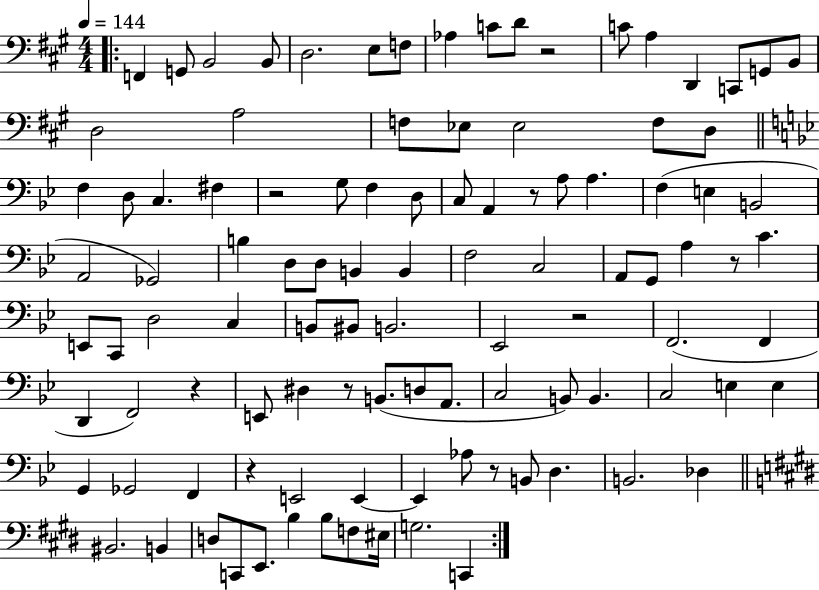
F2/q G2/e B2/h B2/e D3/h. E3/e F3/e Ab3/q C4/e D4/e R/h C4/e A3/q D2/q C2/e G2/e B2/e D3/h A3/h F3/e Eb3/e Eb3/h F3/e D3/e F3/q D3/e C3/q. F#3/q R/h G3/e F3/q D3/e C3/e A2/q R/e A3/e A3/q. F3/q E3/q B2/h A2/h Gb2/h B3/q D3/e D3/e B2/q B2/q F3/h C3/h A2/e G2/e A3/q R/e C4/q. E2/e C2/e D3/h C3/q B2/e B#2/e B2/h. Eb2/h R/h F2/h. F2/q D2/q F2/h R/q E2/e D#3/q R/e B2/e. D3/e A2/e. C3/h B2/e B2/q. C3/h E3/q E3/q G2/q Gb2/h F2/q R/q E2/h E2/q E2/q Ab3/e R/e B2/e D3/q. B2/h. Db3/q B#2/h. B2/q D3/e C2/e E2/e. B3/q B3/e F3/e E#3/s G3/h. C2/q